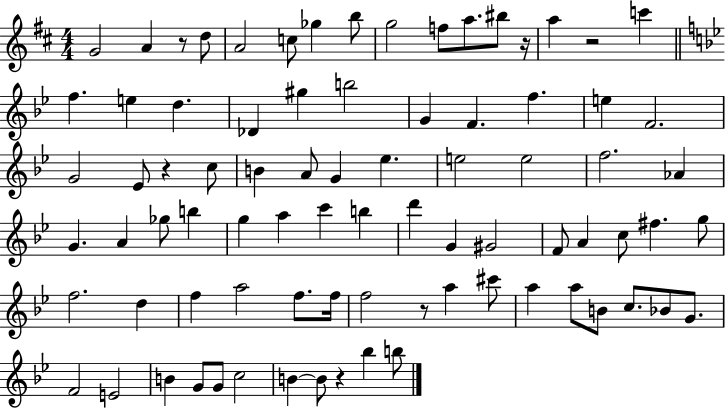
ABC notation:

X:1
T:
M:4/4
L:1/8
K:D
G4 A2 z d | A4 =c _g2 b | g4 =f a3/2 ^b z/2 | a2 z4 =c'2 ||
K:Bb
f3 =e2 d3 | _D2 ^g2 =b4 | G2 F3 f3 | =e2 F6 |
G4 E z2 c | =B2 A G2 e3 | =e4 =e4 | f6 _A2 |
G3 A2 _g =b2 | g2 a2 c'2 =b2 | d'2 G2 ^G4 | F A2 c ^f3 g |
f6 d2 | f2 a4 f3/2 f/2 | f4 z a2 ^c' | a2 a =B c3/2 _B G3/2 |
F4 =E4 | =B2 G G c4 | =B2- =B z2 _b2 =b |]